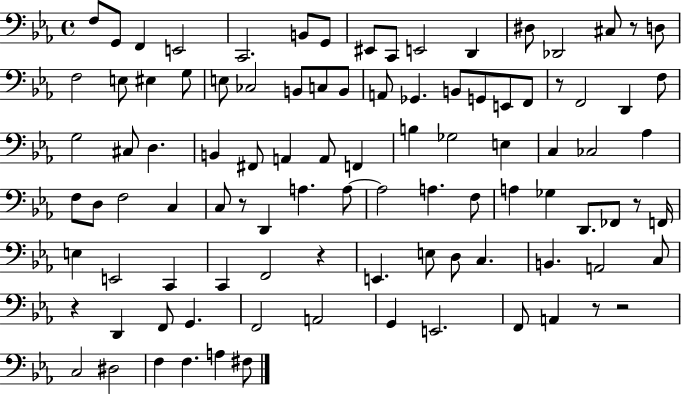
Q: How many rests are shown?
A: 8